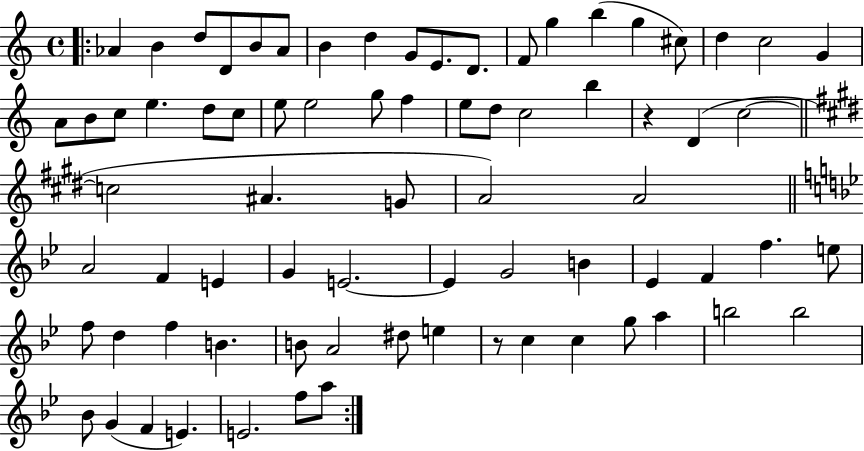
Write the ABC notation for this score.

X:1
T:
M:C
L:1/8
K:C
|: _A2 B2 d D B _A | B2 d2 G E3/2 D3/2 | F g2 (b2 g2 ^c) | d2 c4 G2 |
A B c e3 d c | e e4 g f2 | e d c4 b2 | z2 (D2 c4- ||
K:E
=c4 ^A3 =G | A4) A4 ||
K:Bb
A4 F2 =E2 | G2 =E6- | =E2 G4 =B2 | E2 F2 f3 =e |
f d2 f2 =B3 | =B A4 ^d =e2 | z c2 c2 g a2 | =b4 =b4 |
B (G2 F2 =E3) | =E6 f a :|